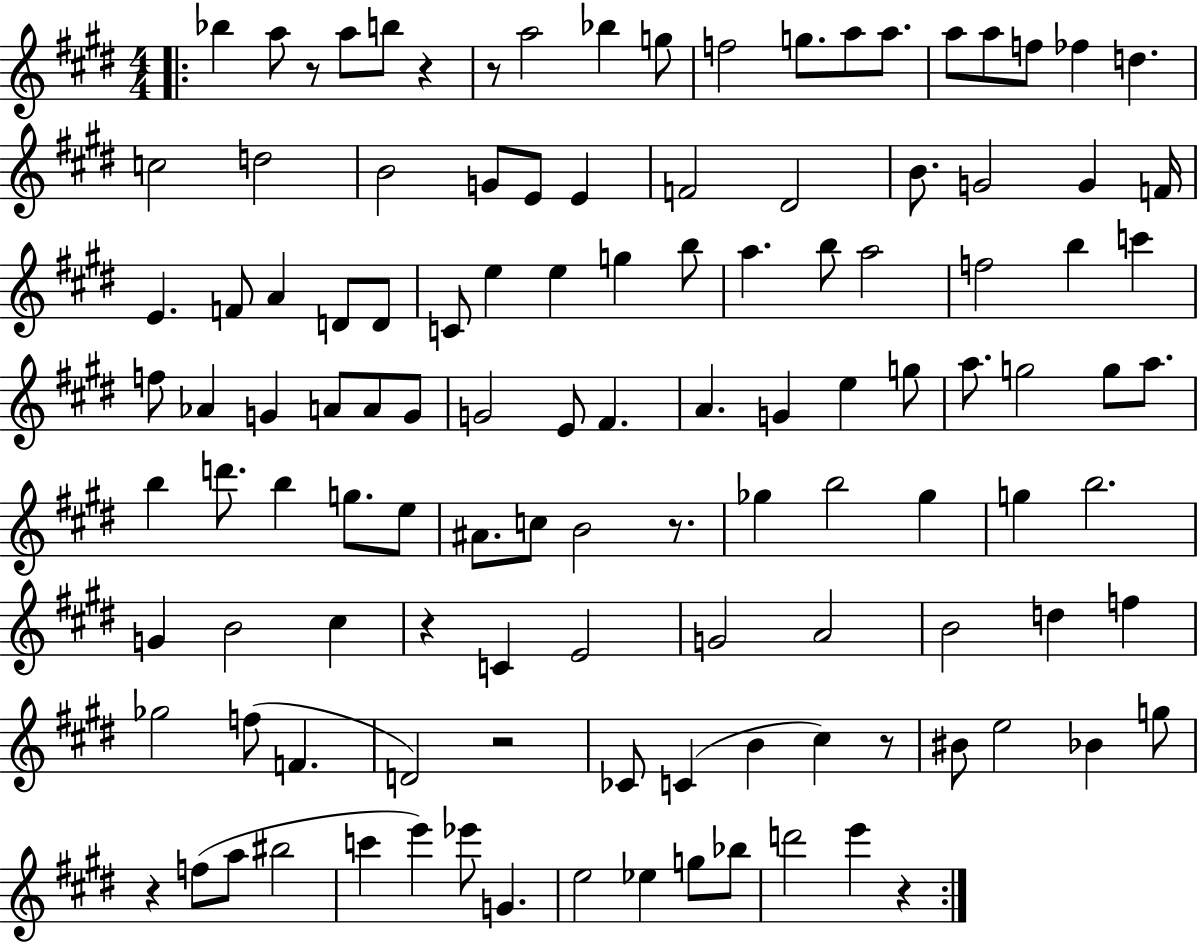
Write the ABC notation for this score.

X:1
T:
M:4/4
L:1/8
K:E
|: _b2 a z a =b z2 | z a4 _b2 =g | =f4 =g3/2 a a3/2 | a a =f _f2 =d3 |
=c4 =d4 | B4 =G E E2 | =F4 D4 | B3/2 =G4 =G2 =F/2 |
E3 =F A2 =D =D | =C e2 e2 =g2 b | a3 b a4 | =f4 b2 =c'2 |
=f _A2 =G2 =A =A =G | =G4 E F3 | A3 =G2 e2 =g | a3/2 =g4 =g a3/2 |
b2 =d'3/2 b2 =g3/2 e | ^A3/2 =c B4 z3/2 | _g2 b4 _g2 | =g2 b6 |
=G2 B4 c2 | z2 =C2 E4 | =G4 A4 | B4 =d2 =f2 |
_g4 (=f =F3 | =D4) z4 | _C (=C2 B2 ^c2) z | ^B e4 _B2 =g |
z2 (=f a ^b4 | =c'2 e'2) _e' =G3 | e4 _e2 =g _b | =d'4 e'2 z2 :|